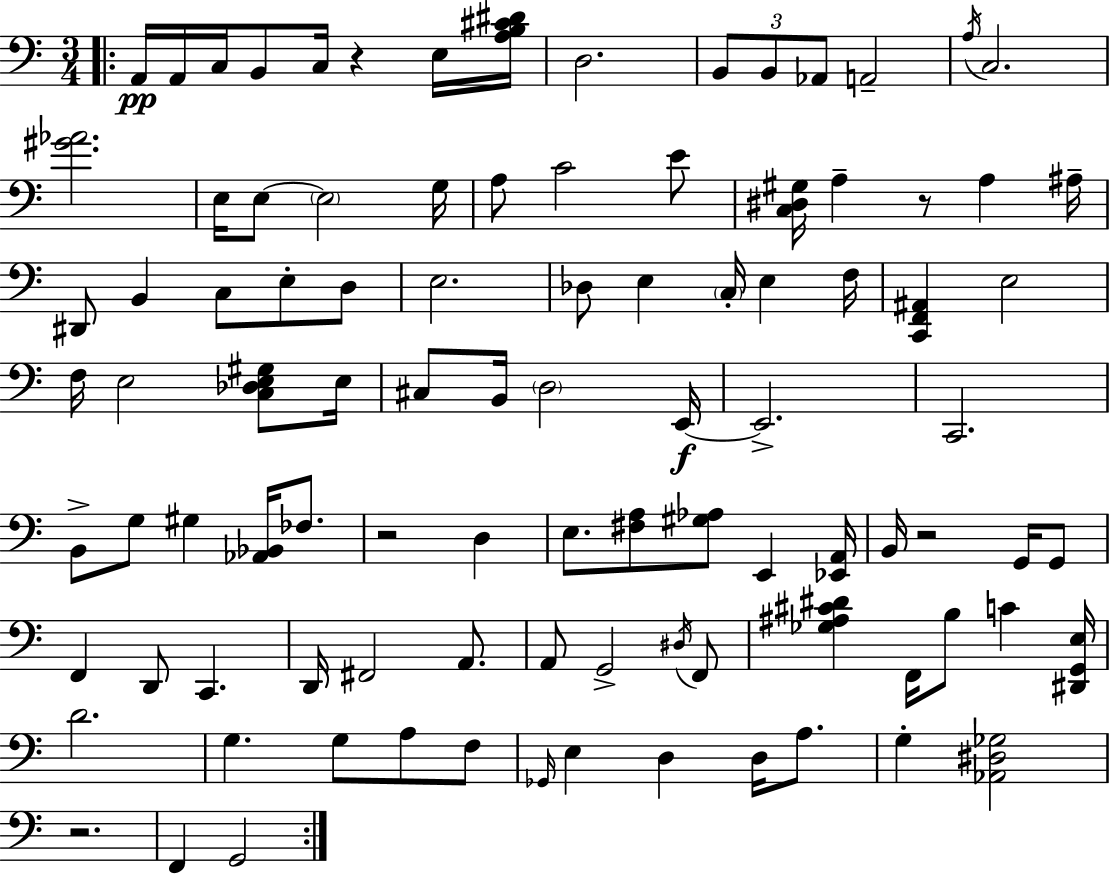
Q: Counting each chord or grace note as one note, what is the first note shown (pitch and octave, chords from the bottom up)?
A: A2